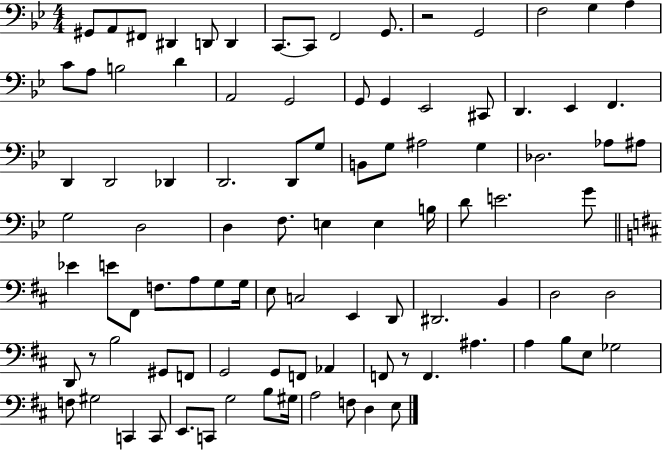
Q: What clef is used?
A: bass